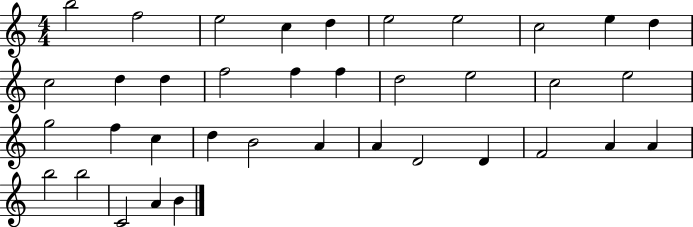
{
  \clef treble
  \numericTimeSignature
  \time 4/4
  \key c \major
  b''2 f''2 | e''2 c''4 d''4 | e''2 e''2 | c''2 e''4 d''4 | \break c''2 d''4 d''4 | f''2 f''4 f''4 | d''2 e''2 | c''2 e''2 | \break g''2 f''4 c''4 | d''4 b'2 a'4 | a'4 d'2 d'4 | f'2 a'4 a'4 | \break b''2 b''2 | c'2 a'4 b'4 | \bar "|."
}